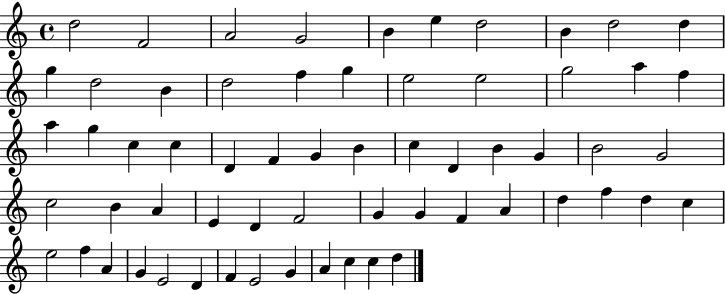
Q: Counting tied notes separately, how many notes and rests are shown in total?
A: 62